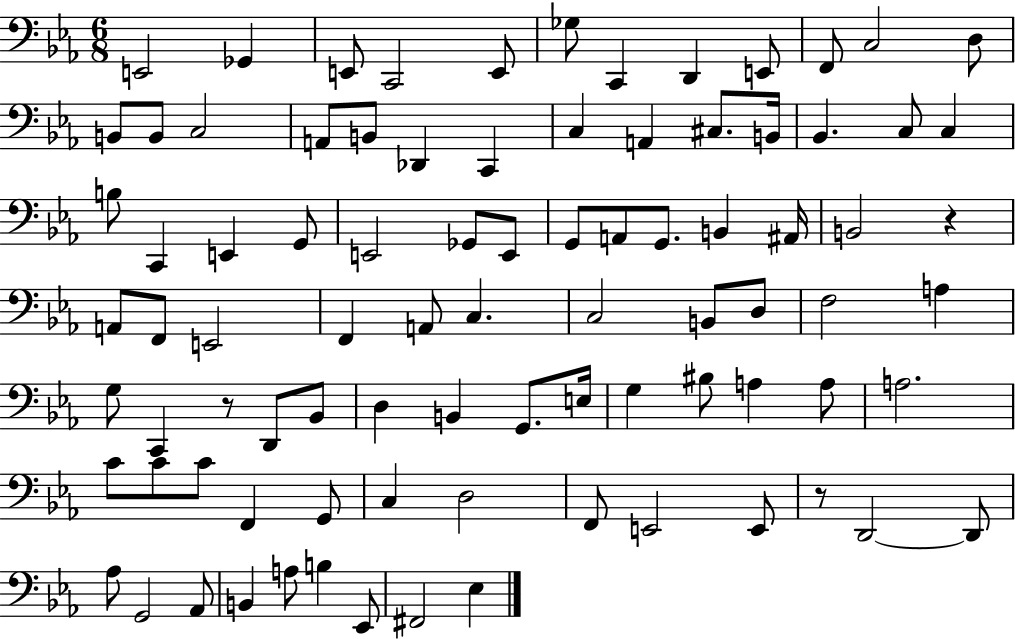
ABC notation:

X:1
T:
M:6/8
L:1/8
K:Eb clef=bass
=E,,4 _G,,2 | =E,, C,,4 =E,, | _G, C,,2 D,,2 =E,, | F,, C,4 D, |
=B,, =B,, C,4 | =A,, =B,, _D,,2 C,,2 | C,2 =A,,2 ^C,3/2 =B,,/2 | B,,3 C, C,2 |
=B, C,,2 =E,,2 G,, | =E,,4 _G,, =E,, | G,, =A,, G,,3/2 =B,,2 ^A,,/2 | =B,,4 z2 |
=A,, F,, =E,,4 | F,,2 =A,, C,3 | C,4 =B,, D, | F,4 =A,2 |
G, C,,2 z D,, B,, | D,2 =B,,2 G,,3/2 =E,/2 | G,2 ^B, =A,2 =A, | =A,6 |
C C C F,,2 G,, | C,2 D,4 | F,, =E,,4 =E,, | z D,,4- D,, |
A, G,,4 A,, | =B,,2 =A, =B,2 E,, | ^F,,4 E,2 |]